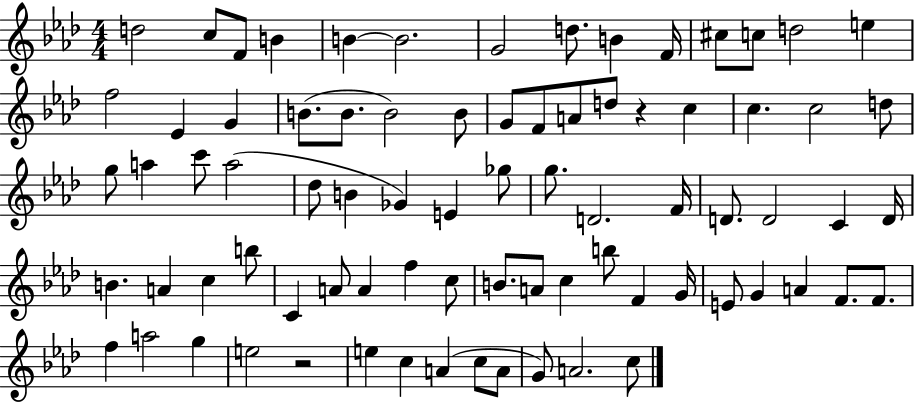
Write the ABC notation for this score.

X:1
T:
M:4/4
L:1/8
K:Ab
=d4 c F =B2 | =B2- =B6 | G4 =d3/2 =B2 F/2 | ^c =c =d4 =e2 |
f4 E2 G2 | (=B3/2 =B3/2 =B4) =B | G F =A =d z2 c2 | c3 c4 =d |
g =a2 c' (=a4 | d =B2 _G2) =E2 _g | g3/2 =D6 F/2 | =D3/2 =D4 C2 =D/2 |
=B3 =A2 c2 =b | C2 =A =A2 f2 c | =B3/2 =A c2 =b F2 G/2 | =E G2 =A2 F3/2 F3/2 |
f2 =a4 g2 | =e4 z4 | =e2 c2 (=A2 c =A | G) =A6 c |]